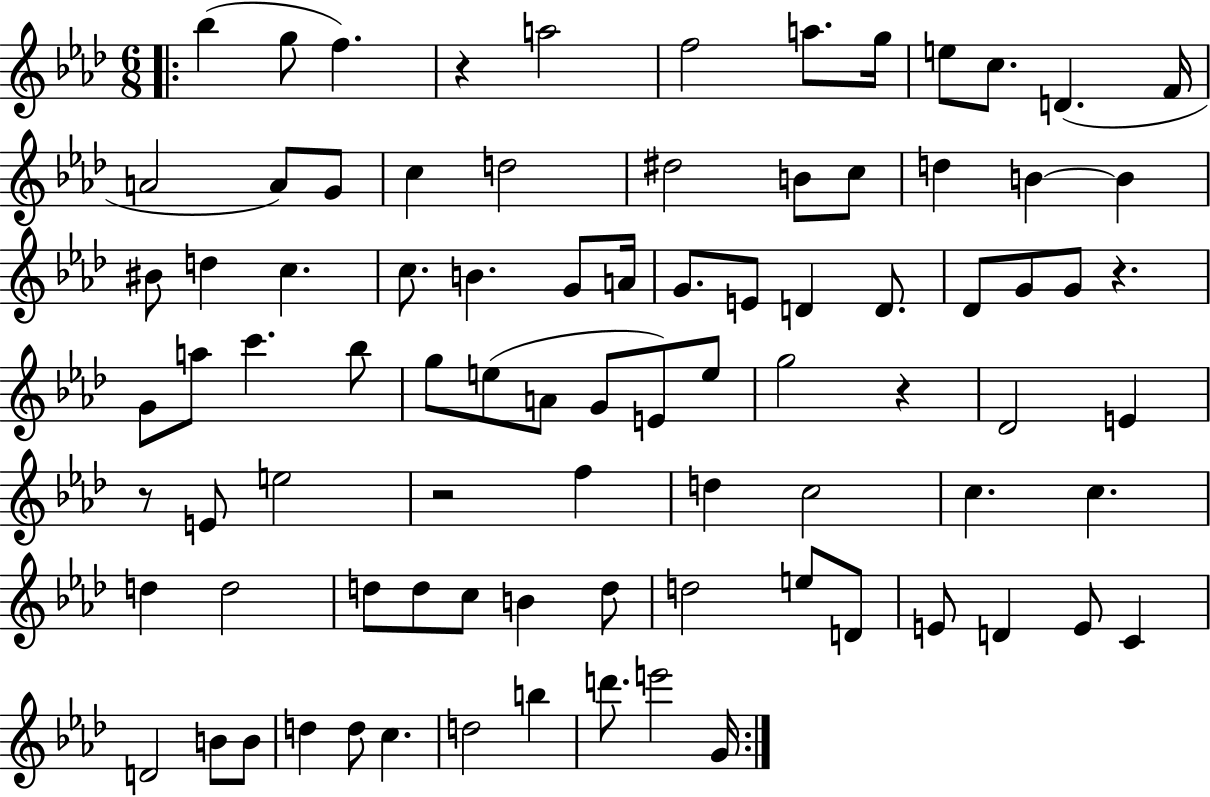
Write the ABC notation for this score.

X:1
T:
M:6/8
L:1/8
K:Ab
|: (b2 g f3) | z2 =a4 | f4 =a3/2 g/2 | =e c3/2 (=D3 F/2 |
=A4 =A) G | c2 =d4 | ^d4 =B c | =d2 =B2- =B2 |
^B =d2 c3 | c3/2 =B3 G =A/2 | G3/2 =E =D2 =D3/2 | D G G z3 |
G =a c'3 b | g (=e =A G =E) =e | g4 z2 | D4 =E2 |
z =E =e4 | z4 f2 | =d2 c4 | c3 c3 |
=d2 =d4 | =d =d c =B2 =d | =d4 =e =D | =E =D2 =E C2 |
=D4 =B =B | =d2 =d c3 | =d4 =b2 | =d'3/2 =e'4 G/2 :|